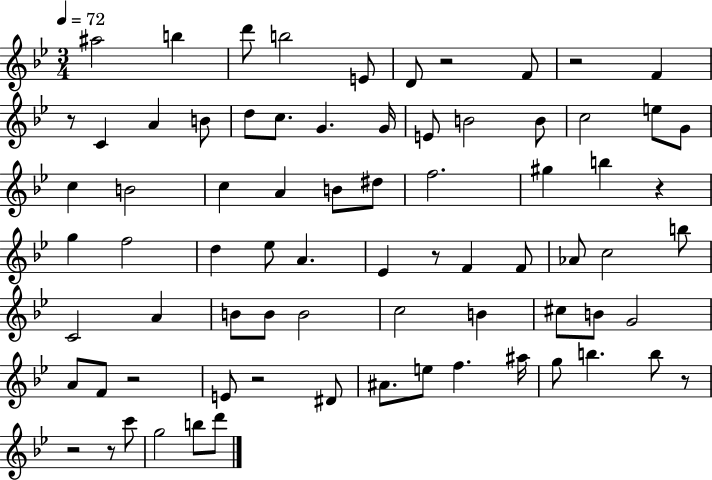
X:1
T:
M:3/4
L:1/8
Q:1/4=72
K:Bb
^a4 =b2 | d' =b4 =E | D z4 F | z4 F2 |
z C2 A2 =B | d c3/2 G3 G/2 | =E =B4 =B | c4 =e G |
c2 =B4 | c2 A2 =B ^d | f6 | ^g2 =b2 z2 |
g2 f4 | d2 e A3 | E2 z F2 F | _A c4 =b |
C4 A2 | =B =B =B4 | c4 =B2 | ^c =B G4 |
A F z4 | =E z4 ^D | ^A3/2 =e f3 ^a/2 | g =b3 =b z |
z4 z c' | g4 =b d' |]